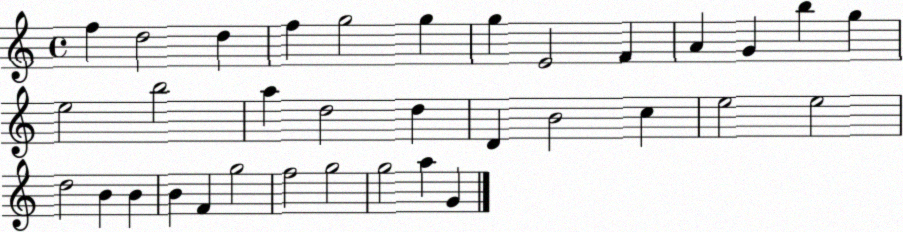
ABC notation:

X:1
T:
M:C
L:1/8
K:C
f2 d4 d2 | f2 g4 g2 | g2 E4 F2 | A2 G2 b2 g2 |
e4 b4 | a2 d4 d2 | D2 B4 c2 | e4 e4 |
d4 B2 B2 | B2 F2 g4 | f4 g4 | g4 a2 G2 |]